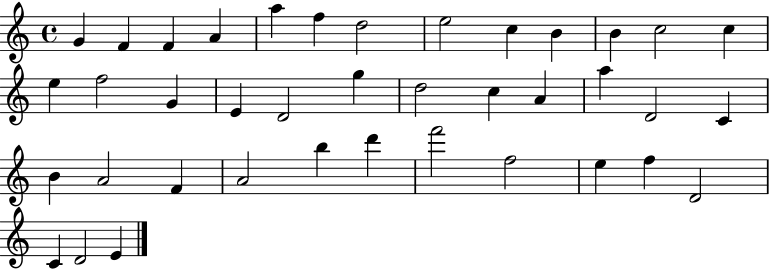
G4/q F4/q F4/q A4/q A5/q F5/q D5/h E5/h C5/q B4/q B4/q C5/h C5/q E5/q F5/h G4/q E4/q D4/h G5/q D5/h C5/q A4/q A5/q D4/h C4/q B4/q A4/h F4/q A4/h B5/q D6/q F6/h F5/h E5/q F5/q D4/h C4/q D4/h E4/q